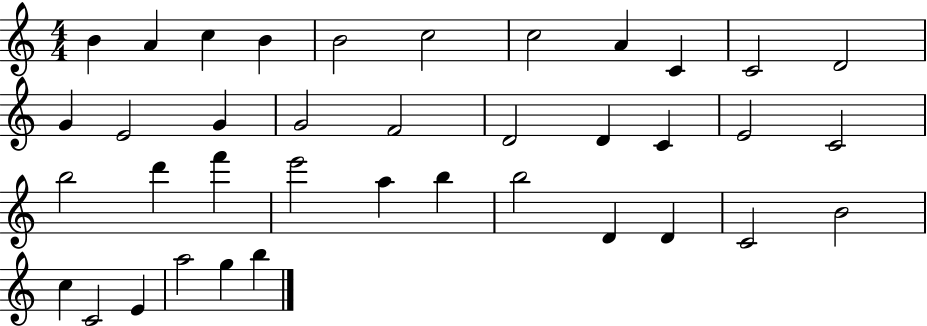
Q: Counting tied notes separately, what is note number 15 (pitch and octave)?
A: G4